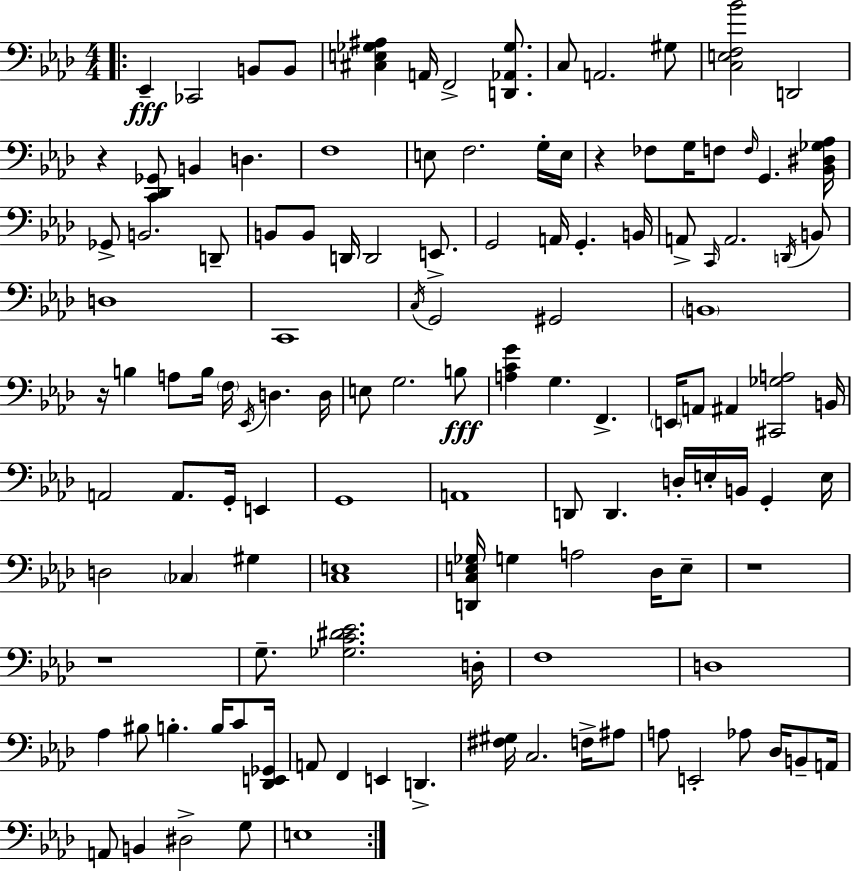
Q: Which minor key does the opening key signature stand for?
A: F minor